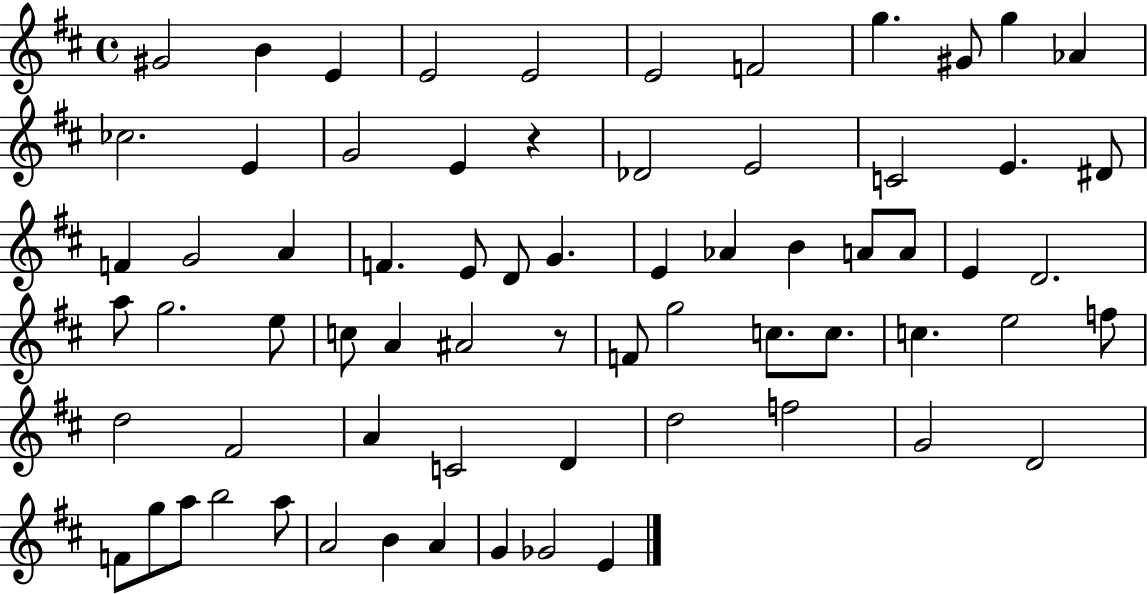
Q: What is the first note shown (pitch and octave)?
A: G#4